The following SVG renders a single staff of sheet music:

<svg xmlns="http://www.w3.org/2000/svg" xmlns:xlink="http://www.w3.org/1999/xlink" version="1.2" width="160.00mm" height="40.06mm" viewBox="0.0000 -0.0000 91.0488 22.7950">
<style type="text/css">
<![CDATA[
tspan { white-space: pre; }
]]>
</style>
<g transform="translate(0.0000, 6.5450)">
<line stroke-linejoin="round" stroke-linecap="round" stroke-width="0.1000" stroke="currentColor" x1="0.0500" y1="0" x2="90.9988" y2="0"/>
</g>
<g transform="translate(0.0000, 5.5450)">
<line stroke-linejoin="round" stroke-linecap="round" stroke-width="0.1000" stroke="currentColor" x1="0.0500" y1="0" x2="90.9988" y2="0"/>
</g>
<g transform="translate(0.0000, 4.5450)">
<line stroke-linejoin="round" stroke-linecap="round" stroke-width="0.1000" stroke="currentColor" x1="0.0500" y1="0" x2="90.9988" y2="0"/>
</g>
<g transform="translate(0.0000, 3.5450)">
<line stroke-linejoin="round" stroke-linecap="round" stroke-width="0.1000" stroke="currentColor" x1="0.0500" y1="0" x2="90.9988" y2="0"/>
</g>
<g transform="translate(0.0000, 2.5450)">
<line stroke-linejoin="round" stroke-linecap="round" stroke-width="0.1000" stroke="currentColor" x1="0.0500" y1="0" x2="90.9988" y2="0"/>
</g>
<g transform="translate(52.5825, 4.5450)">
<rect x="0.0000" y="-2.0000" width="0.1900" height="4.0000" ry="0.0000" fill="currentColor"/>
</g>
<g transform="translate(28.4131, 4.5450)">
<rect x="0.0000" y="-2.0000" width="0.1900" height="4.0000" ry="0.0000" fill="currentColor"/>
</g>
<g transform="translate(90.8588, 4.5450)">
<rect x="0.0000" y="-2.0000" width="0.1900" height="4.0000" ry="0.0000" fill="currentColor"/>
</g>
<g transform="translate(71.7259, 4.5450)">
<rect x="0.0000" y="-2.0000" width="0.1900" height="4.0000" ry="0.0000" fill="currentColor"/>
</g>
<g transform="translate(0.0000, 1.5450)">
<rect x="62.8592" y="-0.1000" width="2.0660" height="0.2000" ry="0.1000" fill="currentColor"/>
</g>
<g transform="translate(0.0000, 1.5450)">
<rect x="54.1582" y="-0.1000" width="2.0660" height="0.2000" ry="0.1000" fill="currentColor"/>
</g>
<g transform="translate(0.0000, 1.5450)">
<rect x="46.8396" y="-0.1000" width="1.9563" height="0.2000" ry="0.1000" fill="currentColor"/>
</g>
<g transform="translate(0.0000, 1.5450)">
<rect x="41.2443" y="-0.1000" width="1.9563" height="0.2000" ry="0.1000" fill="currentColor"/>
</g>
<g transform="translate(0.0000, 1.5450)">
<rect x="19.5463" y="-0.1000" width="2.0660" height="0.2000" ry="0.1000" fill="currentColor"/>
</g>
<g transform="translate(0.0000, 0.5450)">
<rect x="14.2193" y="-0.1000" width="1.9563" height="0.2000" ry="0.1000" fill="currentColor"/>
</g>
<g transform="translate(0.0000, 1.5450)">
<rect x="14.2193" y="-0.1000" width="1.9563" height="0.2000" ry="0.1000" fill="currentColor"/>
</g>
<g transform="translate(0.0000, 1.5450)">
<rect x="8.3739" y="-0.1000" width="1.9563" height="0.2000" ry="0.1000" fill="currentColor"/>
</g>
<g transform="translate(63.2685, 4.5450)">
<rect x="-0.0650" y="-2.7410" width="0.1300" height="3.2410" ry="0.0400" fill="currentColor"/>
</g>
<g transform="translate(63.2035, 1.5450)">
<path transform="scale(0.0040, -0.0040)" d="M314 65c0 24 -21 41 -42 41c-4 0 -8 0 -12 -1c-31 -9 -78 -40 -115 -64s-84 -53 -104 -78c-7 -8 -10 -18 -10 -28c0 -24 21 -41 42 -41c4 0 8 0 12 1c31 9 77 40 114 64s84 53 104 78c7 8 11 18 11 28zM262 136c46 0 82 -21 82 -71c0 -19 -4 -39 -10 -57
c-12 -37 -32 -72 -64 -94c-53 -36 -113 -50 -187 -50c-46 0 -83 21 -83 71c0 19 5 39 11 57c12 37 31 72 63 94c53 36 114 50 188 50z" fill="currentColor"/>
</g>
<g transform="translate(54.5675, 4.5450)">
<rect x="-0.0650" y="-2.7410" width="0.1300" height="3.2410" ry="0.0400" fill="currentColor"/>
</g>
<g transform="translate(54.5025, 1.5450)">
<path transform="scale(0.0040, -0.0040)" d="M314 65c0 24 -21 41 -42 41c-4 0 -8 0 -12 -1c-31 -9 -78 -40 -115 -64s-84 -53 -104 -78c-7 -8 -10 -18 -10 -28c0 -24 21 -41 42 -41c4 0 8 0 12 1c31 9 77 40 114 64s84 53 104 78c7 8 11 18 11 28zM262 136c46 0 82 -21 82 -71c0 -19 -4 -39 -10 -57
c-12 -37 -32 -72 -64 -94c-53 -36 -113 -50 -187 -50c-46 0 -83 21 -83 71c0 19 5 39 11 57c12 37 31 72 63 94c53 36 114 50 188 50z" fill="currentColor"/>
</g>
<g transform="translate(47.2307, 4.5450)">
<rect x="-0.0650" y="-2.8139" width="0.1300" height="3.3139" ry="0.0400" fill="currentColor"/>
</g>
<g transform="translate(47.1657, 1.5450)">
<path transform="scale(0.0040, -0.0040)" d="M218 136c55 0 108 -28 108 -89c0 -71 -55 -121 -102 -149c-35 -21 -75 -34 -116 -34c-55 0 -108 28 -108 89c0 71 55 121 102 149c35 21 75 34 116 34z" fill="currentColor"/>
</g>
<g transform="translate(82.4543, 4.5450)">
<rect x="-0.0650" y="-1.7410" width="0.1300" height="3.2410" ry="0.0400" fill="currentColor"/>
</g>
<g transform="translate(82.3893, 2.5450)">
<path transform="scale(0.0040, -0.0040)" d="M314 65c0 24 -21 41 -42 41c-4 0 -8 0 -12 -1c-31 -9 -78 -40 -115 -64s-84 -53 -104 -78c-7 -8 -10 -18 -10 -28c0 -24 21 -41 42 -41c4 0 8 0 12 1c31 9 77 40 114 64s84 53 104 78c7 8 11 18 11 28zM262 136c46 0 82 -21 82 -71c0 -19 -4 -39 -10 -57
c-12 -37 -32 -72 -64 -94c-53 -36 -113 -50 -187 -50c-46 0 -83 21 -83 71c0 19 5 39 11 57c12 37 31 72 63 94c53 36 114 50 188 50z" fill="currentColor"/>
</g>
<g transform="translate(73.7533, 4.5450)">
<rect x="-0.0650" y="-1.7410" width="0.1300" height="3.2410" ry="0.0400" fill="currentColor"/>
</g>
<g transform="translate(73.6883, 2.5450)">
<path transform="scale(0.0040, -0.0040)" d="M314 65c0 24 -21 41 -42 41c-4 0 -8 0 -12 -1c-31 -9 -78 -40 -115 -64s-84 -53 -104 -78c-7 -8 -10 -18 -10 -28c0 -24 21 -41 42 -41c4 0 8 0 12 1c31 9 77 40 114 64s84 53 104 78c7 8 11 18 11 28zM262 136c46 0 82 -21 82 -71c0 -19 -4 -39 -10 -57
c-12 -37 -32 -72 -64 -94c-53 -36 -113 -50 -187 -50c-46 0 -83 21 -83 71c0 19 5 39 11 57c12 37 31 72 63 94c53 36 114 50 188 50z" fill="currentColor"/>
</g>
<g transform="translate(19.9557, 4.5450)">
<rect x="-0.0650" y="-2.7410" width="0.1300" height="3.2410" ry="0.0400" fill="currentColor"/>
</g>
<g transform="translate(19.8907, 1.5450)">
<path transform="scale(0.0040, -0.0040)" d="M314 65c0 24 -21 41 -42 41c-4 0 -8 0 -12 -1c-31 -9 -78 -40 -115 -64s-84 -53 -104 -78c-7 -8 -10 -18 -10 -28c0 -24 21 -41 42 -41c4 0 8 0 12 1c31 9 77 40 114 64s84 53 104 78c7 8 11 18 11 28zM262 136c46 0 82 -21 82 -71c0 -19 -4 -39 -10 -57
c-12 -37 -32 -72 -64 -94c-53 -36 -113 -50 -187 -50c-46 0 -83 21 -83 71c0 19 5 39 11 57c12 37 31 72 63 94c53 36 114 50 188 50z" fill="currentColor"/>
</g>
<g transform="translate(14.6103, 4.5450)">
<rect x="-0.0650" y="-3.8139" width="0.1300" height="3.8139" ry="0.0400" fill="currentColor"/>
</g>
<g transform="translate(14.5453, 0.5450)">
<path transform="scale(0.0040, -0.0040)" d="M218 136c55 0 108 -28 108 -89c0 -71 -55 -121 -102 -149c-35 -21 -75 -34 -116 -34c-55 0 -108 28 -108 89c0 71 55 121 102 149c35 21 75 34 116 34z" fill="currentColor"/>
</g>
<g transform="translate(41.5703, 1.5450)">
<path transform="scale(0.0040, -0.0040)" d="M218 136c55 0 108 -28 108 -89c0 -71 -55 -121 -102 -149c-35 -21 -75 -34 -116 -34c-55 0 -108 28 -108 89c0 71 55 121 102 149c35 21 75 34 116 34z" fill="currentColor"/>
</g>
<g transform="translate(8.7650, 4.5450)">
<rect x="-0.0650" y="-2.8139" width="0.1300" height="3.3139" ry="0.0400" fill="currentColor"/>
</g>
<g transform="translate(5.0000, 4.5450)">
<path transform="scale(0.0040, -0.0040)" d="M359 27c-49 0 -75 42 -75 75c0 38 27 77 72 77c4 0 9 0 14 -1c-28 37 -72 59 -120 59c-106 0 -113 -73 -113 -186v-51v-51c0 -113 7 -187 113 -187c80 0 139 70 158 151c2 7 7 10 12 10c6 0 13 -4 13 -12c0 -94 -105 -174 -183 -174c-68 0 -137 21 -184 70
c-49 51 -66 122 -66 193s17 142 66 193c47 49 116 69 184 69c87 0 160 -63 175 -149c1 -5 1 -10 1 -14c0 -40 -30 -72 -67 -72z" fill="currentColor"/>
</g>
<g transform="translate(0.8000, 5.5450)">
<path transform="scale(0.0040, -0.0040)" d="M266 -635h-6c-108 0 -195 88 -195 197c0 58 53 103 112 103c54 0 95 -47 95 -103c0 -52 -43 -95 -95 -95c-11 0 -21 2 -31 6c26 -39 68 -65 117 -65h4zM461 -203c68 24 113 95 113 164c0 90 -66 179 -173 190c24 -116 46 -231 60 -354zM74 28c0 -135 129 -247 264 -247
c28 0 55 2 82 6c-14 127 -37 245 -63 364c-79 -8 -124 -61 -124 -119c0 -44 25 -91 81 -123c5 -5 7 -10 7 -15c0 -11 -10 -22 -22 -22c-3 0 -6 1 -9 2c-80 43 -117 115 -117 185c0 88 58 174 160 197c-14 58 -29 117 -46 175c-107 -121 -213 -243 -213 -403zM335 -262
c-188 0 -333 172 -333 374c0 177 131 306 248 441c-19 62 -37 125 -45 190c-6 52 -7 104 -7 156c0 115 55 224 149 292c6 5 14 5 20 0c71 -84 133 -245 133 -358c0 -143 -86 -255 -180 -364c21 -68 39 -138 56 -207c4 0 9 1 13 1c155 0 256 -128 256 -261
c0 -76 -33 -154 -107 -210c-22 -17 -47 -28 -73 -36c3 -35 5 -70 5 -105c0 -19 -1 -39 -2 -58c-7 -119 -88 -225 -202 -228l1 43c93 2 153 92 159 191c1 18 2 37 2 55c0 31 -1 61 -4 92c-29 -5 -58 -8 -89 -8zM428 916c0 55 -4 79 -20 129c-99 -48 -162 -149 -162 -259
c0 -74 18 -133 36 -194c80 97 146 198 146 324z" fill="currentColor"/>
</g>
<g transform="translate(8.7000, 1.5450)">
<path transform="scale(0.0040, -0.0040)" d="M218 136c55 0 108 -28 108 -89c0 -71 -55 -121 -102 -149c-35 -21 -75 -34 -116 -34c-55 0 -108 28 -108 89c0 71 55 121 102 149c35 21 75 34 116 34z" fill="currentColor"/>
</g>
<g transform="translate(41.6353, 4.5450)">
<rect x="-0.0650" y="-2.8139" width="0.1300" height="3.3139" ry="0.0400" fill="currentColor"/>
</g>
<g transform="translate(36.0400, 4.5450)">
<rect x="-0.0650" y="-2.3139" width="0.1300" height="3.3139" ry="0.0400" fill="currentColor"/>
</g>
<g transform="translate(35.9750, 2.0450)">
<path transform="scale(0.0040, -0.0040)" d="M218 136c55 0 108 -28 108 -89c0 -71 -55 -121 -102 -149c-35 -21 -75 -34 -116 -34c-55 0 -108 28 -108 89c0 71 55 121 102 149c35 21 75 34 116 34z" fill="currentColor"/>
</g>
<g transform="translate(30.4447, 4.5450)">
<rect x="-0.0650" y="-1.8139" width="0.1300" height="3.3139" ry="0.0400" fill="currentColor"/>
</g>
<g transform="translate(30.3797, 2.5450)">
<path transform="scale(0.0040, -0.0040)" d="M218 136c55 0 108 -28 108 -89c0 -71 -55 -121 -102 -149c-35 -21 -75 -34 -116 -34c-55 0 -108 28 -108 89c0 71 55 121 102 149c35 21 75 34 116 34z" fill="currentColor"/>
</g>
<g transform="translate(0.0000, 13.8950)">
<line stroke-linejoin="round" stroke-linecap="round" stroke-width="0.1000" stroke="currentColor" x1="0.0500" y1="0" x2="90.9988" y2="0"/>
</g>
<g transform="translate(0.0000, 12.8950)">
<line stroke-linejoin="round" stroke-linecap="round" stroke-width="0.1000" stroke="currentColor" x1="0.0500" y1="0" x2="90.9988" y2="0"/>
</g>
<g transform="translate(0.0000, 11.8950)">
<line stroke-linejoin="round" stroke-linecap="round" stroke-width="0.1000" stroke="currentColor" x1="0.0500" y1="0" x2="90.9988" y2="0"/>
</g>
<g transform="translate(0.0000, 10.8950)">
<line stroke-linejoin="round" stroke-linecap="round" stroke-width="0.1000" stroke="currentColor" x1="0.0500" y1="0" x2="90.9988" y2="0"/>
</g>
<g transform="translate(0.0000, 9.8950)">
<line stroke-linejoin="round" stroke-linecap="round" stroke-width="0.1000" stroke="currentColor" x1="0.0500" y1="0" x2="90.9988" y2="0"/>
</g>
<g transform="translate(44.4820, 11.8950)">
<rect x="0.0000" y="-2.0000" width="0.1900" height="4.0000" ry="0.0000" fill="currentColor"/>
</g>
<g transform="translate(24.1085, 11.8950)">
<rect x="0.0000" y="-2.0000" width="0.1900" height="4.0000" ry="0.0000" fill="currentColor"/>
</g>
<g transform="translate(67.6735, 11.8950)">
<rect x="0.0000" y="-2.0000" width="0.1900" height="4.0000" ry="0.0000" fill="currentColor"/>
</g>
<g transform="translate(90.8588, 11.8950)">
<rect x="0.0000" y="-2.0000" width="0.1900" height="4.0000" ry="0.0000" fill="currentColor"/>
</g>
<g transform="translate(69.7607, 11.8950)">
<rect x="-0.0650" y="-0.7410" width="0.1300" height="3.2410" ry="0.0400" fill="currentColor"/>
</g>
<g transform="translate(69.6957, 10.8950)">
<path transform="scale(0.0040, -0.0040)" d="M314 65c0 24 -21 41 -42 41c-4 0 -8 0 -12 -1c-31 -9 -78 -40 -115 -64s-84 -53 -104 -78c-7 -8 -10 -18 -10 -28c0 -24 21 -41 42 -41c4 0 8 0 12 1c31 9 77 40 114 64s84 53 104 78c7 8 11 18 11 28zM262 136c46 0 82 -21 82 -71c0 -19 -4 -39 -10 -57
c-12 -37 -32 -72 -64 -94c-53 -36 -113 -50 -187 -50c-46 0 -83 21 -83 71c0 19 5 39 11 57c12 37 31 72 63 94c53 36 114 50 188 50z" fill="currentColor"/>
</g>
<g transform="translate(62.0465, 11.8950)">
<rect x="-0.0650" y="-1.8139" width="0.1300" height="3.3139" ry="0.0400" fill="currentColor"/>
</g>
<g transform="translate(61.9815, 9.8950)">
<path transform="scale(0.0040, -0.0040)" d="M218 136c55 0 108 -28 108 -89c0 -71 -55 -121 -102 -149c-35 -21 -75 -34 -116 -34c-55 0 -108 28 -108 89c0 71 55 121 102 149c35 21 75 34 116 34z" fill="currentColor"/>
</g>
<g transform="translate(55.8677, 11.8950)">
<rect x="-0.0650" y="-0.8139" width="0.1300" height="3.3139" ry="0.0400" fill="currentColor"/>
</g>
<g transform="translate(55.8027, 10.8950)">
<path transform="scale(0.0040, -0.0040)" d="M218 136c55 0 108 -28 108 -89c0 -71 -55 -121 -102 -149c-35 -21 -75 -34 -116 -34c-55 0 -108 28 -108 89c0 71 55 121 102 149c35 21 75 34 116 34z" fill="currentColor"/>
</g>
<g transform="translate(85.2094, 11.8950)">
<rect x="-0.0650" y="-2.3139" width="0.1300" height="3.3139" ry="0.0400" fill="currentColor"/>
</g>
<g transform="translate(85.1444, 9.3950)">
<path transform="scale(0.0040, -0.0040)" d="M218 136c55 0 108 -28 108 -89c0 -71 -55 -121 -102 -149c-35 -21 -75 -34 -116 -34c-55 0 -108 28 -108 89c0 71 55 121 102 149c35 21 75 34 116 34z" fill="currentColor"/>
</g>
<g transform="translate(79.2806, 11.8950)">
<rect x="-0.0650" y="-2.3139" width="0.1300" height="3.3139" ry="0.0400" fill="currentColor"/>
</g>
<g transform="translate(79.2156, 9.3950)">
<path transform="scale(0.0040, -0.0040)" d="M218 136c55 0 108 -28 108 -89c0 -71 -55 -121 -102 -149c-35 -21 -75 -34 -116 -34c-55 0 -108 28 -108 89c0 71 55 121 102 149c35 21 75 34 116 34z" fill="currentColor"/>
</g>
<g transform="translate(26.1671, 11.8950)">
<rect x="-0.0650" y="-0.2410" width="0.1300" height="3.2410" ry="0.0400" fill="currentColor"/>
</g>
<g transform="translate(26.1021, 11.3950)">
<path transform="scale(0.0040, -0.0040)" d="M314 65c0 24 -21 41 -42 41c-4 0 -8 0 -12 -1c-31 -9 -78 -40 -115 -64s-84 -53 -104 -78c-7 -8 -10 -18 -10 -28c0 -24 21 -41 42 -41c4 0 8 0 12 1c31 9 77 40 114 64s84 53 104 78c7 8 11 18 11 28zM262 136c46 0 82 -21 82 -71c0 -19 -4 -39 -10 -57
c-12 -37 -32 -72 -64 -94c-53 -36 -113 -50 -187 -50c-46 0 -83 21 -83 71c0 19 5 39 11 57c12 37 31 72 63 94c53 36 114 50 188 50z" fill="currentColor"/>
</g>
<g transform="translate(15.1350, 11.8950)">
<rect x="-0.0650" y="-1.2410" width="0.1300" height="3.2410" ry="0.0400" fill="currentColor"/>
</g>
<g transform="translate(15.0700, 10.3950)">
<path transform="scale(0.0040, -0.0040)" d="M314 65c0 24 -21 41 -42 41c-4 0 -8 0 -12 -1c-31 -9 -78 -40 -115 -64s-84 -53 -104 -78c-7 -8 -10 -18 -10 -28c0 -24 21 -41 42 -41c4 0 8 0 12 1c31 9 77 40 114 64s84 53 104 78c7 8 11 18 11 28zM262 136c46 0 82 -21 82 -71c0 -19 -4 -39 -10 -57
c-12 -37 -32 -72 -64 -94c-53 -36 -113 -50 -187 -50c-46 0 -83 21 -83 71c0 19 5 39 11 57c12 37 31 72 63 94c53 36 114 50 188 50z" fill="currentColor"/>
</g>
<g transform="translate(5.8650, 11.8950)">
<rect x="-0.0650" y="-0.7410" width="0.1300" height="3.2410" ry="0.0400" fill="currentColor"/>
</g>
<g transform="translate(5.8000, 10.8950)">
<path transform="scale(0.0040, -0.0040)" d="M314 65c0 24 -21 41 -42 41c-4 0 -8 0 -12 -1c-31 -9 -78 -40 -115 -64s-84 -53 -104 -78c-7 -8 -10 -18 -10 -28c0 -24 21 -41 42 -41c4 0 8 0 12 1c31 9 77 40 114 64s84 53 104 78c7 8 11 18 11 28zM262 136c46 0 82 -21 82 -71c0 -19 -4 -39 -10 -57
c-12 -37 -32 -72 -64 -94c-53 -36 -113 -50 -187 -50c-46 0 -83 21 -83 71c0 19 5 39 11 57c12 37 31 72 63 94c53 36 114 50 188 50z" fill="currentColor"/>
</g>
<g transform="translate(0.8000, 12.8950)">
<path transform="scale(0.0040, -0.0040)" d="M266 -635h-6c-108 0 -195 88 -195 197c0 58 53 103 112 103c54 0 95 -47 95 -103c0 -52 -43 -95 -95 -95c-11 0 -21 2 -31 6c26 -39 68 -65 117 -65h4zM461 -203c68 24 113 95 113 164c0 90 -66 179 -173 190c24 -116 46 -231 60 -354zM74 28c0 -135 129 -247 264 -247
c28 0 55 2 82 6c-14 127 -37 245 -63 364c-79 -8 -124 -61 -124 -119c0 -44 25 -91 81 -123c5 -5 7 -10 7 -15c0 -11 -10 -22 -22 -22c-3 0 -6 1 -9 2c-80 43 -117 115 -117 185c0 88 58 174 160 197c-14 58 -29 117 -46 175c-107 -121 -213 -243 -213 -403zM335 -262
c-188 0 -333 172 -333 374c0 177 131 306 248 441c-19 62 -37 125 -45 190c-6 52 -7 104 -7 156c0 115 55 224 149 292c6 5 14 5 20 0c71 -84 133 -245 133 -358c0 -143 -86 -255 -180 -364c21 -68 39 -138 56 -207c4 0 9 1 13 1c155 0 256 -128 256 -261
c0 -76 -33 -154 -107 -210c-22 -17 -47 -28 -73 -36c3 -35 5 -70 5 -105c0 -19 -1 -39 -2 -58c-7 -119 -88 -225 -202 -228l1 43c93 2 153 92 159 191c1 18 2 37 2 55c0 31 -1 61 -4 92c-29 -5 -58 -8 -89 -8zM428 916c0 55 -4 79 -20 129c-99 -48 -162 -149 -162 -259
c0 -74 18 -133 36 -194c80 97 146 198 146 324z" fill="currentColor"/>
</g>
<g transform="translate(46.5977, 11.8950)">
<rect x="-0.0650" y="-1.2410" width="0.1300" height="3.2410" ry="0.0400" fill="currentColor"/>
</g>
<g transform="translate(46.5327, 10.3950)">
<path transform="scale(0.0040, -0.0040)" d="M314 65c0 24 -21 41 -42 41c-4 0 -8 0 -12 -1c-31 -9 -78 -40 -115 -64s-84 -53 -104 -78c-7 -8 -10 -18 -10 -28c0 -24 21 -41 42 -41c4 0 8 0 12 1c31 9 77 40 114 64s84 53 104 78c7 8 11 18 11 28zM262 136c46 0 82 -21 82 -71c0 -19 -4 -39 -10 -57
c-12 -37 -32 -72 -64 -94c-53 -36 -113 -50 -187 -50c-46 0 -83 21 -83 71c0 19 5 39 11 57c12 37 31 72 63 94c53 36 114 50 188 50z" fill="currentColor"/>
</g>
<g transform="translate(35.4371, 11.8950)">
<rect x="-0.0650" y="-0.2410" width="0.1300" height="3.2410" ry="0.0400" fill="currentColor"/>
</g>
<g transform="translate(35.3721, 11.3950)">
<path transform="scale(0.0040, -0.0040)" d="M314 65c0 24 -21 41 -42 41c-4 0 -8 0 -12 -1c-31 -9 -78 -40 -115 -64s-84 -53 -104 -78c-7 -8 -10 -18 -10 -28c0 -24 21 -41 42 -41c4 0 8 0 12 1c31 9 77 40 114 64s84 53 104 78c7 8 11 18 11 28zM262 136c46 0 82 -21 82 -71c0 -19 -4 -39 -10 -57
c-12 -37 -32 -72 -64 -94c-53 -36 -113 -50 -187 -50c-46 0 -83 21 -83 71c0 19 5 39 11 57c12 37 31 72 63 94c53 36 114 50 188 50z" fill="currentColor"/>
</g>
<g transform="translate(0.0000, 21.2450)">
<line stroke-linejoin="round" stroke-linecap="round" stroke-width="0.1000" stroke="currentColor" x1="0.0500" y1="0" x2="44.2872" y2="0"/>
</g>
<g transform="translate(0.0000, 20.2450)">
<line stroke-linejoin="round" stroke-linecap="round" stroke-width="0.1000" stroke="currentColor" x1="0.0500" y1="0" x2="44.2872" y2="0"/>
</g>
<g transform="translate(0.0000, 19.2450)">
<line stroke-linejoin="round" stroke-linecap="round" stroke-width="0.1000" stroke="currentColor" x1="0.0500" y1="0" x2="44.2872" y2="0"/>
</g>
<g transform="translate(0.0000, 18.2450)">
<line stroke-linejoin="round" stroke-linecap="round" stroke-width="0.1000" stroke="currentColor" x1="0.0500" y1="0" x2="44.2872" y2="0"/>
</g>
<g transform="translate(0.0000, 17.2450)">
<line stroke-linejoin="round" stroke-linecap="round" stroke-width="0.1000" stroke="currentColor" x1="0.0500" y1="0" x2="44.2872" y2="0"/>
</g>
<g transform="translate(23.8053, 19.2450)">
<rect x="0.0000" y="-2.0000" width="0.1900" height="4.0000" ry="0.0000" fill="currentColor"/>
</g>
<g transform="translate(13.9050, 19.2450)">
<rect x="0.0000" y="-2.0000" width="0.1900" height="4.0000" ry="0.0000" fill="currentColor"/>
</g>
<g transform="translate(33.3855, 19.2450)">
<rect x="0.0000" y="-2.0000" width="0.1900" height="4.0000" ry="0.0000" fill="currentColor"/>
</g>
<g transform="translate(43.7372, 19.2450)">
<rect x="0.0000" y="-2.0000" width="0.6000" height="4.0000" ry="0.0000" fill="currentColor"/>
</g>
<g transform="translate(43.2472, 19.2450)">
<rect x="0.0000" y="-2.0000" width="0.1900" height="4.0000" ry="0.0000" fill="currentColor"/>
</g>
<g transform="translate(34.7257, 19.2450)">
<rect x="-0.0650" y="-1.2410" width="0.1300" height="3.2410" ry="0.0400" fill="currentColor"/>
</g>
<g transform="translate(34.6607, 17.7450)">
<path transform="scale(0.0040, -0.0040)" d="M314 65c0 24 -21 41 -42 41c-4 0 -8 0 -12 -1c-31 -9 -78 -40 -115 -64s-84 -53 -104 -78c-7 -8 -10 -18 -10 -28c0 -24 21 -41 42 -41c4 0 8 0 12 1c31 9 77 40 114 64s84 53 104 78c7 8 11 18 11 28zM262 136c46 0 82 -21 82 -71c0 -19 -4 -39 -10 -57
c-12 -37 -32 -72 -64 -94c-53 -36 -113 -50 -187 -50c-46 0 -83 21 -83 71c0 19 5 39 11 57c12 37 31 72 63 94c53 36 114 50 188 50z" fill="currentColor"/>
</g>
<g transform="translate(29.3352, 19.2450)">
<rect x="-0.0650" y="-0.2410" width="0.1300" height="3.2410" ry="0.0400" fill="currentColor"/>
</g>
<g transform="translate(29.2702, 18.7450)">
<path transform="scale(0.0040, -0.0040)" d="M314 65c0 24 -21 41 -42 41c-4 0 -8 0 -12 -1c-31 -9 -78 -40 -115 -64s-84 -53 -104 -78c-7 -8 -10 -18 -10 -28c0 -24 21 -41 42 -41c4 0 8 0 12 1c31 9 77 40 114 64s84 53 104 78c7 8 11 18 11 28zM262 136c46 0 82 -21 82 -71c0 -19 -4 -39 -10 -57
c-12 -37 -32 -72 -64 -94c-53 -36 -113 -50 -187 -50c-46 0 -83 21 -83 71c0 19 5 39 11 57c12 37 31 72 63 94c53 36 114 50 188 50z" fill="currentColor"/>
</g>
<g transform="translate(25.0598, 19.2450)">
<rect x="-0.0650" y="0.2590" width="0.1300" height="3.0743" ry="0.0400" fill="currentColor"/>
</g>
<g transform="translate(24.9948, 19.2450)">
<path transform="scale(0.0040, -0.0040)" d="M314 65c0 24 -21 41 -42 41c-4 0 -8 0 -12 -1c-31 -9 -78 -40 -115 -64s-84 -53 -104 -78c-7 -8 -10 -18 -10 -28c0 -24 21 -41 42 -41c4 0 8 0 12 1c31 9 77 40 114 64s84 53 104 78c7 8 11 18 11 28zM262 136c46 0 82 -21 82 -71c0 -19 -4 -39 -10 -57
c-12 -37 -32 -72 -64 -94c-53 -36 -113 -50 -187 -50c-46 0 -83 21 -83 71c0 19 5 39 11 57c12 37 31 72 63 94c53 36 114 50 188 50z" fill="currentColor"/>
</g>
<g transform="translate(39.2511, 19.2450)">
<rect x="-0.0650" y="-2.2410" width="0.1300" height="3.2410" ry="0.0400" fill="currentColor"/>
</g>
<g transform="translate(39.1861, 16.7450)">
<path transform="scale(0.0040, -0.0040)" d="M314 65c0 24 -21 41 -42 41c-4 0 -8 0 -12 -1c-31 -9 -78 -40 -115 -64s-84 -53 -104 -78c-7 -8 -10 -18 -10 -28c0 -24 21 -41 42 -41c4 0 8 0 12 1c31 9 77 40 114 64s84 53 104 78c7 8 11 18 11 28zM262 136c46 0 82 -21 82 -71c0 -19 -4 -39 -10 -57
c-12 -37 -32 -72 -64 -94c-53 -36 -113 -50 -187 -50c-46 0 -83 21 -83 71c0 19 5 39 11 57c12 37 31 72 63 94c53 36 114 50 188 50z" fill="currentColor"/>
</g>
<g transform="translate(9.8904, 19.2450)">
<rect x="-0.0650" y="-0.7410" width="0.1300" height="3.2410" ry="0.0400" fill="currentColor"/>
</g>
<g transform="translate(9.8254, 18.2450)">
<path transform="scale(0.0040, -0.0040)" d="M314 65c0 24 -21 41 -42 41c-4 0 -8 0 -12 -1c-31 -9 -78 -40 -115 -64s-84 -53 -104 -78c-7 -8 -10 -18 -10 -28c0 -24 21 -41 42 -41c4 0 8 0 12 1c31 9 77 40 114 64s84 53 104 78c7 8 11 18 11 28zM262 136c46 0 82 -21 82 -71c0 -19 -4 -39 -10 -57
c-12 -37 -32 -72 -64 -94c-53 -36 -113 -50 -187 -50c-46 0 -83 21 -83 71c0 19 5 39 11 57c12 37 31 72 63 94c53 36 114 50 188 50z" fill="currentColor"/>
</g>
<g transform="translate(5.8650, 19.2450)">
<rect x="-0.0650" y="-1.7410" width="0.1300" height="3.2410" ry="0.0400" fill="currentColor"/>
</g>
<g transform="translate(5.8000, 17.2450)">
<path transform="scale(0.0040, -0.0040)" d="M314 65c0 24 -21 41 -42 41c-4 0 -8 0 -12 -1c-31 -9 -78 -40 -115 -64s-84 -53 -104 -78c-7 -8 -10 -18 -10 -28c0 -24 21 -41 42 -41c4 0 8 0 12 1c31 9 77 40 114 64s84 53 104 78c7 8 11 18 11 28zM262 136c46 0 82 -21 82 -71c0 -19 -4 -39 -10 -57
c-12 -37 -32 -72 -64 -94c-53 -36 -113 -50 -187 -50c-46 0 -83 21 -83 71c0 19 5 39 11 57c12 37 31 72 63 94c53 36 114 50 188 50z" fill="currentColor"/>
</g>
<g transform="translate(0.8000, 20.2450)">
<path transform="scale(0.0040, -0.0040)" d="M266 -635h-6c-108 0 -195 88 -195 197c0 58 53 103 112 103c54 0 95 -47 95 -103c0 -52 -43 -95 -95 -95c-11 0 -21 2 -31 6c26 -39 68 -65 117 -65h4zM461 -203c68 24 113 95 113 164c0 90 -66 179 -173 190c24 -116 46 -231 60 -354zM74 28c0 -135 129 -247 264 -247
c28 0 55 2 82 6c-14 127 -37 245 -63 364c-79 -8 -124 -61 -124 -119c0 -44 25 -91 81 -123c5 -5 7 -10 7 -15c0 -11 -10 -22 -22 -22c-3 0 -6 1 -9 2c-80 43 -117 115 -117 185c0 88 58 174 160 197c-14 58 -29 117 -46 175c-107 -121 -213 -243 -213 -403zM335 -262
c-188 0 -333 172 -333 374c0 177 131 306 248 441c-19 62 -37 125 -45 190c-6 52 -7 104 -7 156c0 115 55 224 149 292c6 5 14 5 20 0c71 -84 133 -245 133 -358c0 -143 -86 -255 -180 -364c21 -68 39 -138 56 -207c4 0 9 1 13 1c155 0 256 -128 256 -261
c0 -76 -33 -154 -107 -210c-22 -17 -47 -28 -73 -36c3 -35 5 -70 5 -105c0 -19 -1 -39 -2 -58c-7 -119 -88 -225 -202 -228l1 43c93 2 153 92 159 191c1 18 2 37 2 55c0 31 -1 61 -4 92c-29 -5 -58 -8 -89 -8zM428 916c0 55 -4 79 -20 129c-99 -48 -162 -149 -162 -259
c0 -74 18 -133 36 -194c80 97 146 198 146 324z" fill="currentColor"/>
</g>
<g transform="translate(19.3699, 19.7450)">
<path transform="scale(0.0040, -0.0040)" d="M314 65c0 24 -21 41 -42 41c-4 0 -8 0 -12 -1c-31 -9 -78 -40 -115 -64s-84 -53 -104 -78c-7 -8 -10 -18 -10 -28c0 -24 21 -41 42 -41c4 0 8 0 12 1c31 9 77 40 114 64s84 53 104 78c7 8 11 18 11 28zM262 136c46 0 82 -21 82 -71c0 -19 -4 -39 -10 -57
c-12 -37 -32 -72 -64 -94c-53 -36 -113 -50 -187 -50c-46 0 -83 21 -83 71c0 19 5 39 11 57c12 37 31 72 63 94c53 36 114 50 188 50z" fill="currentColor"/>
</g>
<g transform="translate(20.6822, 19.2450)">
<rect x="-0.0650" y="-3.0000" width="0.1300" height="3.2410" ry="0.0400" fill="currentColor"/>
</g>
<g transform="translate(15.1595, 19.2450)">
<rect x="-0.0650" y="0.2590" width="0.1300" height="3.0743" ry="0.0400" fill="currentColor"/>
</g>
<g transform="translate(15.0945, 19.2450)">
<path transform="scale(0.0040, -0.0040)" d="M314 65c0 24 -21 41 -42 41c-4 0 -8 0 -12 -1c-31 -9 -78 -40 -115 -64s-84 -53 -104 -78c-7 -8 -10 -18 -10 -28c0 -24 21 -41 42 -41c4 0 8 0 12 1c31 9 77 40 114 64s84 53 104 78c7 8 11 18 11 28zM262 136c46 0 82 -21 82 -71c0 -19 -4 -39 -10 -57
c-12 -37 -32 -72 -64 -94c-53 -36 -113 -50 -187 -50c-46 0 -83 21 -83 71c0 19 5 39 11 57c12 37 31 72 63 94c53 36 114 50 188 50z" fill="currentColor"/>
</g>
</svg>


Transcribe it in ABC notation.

X:1
T:
M:C
L:1/8
K:C
a2 c'2 a4 | f2 g2 a2 a2 | a4 a4 | f4 f4 |
d4 e4 | c4 c4 | e4 d2 f2 | d4 g2 g2 |
f4 d4 | B4 A4 | B4 c4 | e4 g4 |]